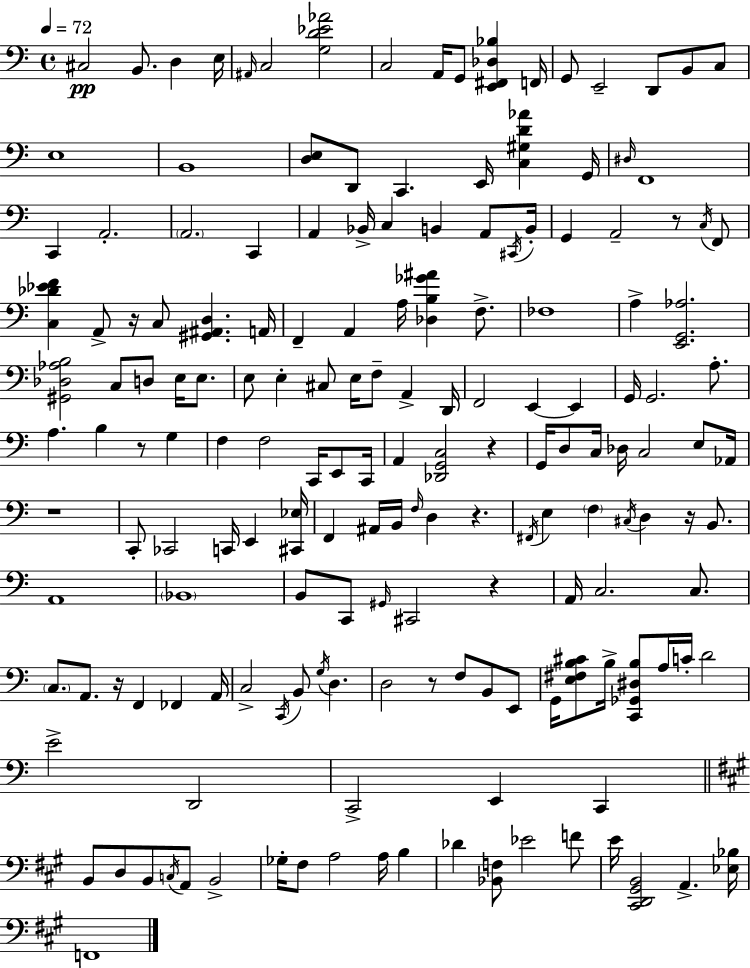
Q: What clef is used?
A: bass